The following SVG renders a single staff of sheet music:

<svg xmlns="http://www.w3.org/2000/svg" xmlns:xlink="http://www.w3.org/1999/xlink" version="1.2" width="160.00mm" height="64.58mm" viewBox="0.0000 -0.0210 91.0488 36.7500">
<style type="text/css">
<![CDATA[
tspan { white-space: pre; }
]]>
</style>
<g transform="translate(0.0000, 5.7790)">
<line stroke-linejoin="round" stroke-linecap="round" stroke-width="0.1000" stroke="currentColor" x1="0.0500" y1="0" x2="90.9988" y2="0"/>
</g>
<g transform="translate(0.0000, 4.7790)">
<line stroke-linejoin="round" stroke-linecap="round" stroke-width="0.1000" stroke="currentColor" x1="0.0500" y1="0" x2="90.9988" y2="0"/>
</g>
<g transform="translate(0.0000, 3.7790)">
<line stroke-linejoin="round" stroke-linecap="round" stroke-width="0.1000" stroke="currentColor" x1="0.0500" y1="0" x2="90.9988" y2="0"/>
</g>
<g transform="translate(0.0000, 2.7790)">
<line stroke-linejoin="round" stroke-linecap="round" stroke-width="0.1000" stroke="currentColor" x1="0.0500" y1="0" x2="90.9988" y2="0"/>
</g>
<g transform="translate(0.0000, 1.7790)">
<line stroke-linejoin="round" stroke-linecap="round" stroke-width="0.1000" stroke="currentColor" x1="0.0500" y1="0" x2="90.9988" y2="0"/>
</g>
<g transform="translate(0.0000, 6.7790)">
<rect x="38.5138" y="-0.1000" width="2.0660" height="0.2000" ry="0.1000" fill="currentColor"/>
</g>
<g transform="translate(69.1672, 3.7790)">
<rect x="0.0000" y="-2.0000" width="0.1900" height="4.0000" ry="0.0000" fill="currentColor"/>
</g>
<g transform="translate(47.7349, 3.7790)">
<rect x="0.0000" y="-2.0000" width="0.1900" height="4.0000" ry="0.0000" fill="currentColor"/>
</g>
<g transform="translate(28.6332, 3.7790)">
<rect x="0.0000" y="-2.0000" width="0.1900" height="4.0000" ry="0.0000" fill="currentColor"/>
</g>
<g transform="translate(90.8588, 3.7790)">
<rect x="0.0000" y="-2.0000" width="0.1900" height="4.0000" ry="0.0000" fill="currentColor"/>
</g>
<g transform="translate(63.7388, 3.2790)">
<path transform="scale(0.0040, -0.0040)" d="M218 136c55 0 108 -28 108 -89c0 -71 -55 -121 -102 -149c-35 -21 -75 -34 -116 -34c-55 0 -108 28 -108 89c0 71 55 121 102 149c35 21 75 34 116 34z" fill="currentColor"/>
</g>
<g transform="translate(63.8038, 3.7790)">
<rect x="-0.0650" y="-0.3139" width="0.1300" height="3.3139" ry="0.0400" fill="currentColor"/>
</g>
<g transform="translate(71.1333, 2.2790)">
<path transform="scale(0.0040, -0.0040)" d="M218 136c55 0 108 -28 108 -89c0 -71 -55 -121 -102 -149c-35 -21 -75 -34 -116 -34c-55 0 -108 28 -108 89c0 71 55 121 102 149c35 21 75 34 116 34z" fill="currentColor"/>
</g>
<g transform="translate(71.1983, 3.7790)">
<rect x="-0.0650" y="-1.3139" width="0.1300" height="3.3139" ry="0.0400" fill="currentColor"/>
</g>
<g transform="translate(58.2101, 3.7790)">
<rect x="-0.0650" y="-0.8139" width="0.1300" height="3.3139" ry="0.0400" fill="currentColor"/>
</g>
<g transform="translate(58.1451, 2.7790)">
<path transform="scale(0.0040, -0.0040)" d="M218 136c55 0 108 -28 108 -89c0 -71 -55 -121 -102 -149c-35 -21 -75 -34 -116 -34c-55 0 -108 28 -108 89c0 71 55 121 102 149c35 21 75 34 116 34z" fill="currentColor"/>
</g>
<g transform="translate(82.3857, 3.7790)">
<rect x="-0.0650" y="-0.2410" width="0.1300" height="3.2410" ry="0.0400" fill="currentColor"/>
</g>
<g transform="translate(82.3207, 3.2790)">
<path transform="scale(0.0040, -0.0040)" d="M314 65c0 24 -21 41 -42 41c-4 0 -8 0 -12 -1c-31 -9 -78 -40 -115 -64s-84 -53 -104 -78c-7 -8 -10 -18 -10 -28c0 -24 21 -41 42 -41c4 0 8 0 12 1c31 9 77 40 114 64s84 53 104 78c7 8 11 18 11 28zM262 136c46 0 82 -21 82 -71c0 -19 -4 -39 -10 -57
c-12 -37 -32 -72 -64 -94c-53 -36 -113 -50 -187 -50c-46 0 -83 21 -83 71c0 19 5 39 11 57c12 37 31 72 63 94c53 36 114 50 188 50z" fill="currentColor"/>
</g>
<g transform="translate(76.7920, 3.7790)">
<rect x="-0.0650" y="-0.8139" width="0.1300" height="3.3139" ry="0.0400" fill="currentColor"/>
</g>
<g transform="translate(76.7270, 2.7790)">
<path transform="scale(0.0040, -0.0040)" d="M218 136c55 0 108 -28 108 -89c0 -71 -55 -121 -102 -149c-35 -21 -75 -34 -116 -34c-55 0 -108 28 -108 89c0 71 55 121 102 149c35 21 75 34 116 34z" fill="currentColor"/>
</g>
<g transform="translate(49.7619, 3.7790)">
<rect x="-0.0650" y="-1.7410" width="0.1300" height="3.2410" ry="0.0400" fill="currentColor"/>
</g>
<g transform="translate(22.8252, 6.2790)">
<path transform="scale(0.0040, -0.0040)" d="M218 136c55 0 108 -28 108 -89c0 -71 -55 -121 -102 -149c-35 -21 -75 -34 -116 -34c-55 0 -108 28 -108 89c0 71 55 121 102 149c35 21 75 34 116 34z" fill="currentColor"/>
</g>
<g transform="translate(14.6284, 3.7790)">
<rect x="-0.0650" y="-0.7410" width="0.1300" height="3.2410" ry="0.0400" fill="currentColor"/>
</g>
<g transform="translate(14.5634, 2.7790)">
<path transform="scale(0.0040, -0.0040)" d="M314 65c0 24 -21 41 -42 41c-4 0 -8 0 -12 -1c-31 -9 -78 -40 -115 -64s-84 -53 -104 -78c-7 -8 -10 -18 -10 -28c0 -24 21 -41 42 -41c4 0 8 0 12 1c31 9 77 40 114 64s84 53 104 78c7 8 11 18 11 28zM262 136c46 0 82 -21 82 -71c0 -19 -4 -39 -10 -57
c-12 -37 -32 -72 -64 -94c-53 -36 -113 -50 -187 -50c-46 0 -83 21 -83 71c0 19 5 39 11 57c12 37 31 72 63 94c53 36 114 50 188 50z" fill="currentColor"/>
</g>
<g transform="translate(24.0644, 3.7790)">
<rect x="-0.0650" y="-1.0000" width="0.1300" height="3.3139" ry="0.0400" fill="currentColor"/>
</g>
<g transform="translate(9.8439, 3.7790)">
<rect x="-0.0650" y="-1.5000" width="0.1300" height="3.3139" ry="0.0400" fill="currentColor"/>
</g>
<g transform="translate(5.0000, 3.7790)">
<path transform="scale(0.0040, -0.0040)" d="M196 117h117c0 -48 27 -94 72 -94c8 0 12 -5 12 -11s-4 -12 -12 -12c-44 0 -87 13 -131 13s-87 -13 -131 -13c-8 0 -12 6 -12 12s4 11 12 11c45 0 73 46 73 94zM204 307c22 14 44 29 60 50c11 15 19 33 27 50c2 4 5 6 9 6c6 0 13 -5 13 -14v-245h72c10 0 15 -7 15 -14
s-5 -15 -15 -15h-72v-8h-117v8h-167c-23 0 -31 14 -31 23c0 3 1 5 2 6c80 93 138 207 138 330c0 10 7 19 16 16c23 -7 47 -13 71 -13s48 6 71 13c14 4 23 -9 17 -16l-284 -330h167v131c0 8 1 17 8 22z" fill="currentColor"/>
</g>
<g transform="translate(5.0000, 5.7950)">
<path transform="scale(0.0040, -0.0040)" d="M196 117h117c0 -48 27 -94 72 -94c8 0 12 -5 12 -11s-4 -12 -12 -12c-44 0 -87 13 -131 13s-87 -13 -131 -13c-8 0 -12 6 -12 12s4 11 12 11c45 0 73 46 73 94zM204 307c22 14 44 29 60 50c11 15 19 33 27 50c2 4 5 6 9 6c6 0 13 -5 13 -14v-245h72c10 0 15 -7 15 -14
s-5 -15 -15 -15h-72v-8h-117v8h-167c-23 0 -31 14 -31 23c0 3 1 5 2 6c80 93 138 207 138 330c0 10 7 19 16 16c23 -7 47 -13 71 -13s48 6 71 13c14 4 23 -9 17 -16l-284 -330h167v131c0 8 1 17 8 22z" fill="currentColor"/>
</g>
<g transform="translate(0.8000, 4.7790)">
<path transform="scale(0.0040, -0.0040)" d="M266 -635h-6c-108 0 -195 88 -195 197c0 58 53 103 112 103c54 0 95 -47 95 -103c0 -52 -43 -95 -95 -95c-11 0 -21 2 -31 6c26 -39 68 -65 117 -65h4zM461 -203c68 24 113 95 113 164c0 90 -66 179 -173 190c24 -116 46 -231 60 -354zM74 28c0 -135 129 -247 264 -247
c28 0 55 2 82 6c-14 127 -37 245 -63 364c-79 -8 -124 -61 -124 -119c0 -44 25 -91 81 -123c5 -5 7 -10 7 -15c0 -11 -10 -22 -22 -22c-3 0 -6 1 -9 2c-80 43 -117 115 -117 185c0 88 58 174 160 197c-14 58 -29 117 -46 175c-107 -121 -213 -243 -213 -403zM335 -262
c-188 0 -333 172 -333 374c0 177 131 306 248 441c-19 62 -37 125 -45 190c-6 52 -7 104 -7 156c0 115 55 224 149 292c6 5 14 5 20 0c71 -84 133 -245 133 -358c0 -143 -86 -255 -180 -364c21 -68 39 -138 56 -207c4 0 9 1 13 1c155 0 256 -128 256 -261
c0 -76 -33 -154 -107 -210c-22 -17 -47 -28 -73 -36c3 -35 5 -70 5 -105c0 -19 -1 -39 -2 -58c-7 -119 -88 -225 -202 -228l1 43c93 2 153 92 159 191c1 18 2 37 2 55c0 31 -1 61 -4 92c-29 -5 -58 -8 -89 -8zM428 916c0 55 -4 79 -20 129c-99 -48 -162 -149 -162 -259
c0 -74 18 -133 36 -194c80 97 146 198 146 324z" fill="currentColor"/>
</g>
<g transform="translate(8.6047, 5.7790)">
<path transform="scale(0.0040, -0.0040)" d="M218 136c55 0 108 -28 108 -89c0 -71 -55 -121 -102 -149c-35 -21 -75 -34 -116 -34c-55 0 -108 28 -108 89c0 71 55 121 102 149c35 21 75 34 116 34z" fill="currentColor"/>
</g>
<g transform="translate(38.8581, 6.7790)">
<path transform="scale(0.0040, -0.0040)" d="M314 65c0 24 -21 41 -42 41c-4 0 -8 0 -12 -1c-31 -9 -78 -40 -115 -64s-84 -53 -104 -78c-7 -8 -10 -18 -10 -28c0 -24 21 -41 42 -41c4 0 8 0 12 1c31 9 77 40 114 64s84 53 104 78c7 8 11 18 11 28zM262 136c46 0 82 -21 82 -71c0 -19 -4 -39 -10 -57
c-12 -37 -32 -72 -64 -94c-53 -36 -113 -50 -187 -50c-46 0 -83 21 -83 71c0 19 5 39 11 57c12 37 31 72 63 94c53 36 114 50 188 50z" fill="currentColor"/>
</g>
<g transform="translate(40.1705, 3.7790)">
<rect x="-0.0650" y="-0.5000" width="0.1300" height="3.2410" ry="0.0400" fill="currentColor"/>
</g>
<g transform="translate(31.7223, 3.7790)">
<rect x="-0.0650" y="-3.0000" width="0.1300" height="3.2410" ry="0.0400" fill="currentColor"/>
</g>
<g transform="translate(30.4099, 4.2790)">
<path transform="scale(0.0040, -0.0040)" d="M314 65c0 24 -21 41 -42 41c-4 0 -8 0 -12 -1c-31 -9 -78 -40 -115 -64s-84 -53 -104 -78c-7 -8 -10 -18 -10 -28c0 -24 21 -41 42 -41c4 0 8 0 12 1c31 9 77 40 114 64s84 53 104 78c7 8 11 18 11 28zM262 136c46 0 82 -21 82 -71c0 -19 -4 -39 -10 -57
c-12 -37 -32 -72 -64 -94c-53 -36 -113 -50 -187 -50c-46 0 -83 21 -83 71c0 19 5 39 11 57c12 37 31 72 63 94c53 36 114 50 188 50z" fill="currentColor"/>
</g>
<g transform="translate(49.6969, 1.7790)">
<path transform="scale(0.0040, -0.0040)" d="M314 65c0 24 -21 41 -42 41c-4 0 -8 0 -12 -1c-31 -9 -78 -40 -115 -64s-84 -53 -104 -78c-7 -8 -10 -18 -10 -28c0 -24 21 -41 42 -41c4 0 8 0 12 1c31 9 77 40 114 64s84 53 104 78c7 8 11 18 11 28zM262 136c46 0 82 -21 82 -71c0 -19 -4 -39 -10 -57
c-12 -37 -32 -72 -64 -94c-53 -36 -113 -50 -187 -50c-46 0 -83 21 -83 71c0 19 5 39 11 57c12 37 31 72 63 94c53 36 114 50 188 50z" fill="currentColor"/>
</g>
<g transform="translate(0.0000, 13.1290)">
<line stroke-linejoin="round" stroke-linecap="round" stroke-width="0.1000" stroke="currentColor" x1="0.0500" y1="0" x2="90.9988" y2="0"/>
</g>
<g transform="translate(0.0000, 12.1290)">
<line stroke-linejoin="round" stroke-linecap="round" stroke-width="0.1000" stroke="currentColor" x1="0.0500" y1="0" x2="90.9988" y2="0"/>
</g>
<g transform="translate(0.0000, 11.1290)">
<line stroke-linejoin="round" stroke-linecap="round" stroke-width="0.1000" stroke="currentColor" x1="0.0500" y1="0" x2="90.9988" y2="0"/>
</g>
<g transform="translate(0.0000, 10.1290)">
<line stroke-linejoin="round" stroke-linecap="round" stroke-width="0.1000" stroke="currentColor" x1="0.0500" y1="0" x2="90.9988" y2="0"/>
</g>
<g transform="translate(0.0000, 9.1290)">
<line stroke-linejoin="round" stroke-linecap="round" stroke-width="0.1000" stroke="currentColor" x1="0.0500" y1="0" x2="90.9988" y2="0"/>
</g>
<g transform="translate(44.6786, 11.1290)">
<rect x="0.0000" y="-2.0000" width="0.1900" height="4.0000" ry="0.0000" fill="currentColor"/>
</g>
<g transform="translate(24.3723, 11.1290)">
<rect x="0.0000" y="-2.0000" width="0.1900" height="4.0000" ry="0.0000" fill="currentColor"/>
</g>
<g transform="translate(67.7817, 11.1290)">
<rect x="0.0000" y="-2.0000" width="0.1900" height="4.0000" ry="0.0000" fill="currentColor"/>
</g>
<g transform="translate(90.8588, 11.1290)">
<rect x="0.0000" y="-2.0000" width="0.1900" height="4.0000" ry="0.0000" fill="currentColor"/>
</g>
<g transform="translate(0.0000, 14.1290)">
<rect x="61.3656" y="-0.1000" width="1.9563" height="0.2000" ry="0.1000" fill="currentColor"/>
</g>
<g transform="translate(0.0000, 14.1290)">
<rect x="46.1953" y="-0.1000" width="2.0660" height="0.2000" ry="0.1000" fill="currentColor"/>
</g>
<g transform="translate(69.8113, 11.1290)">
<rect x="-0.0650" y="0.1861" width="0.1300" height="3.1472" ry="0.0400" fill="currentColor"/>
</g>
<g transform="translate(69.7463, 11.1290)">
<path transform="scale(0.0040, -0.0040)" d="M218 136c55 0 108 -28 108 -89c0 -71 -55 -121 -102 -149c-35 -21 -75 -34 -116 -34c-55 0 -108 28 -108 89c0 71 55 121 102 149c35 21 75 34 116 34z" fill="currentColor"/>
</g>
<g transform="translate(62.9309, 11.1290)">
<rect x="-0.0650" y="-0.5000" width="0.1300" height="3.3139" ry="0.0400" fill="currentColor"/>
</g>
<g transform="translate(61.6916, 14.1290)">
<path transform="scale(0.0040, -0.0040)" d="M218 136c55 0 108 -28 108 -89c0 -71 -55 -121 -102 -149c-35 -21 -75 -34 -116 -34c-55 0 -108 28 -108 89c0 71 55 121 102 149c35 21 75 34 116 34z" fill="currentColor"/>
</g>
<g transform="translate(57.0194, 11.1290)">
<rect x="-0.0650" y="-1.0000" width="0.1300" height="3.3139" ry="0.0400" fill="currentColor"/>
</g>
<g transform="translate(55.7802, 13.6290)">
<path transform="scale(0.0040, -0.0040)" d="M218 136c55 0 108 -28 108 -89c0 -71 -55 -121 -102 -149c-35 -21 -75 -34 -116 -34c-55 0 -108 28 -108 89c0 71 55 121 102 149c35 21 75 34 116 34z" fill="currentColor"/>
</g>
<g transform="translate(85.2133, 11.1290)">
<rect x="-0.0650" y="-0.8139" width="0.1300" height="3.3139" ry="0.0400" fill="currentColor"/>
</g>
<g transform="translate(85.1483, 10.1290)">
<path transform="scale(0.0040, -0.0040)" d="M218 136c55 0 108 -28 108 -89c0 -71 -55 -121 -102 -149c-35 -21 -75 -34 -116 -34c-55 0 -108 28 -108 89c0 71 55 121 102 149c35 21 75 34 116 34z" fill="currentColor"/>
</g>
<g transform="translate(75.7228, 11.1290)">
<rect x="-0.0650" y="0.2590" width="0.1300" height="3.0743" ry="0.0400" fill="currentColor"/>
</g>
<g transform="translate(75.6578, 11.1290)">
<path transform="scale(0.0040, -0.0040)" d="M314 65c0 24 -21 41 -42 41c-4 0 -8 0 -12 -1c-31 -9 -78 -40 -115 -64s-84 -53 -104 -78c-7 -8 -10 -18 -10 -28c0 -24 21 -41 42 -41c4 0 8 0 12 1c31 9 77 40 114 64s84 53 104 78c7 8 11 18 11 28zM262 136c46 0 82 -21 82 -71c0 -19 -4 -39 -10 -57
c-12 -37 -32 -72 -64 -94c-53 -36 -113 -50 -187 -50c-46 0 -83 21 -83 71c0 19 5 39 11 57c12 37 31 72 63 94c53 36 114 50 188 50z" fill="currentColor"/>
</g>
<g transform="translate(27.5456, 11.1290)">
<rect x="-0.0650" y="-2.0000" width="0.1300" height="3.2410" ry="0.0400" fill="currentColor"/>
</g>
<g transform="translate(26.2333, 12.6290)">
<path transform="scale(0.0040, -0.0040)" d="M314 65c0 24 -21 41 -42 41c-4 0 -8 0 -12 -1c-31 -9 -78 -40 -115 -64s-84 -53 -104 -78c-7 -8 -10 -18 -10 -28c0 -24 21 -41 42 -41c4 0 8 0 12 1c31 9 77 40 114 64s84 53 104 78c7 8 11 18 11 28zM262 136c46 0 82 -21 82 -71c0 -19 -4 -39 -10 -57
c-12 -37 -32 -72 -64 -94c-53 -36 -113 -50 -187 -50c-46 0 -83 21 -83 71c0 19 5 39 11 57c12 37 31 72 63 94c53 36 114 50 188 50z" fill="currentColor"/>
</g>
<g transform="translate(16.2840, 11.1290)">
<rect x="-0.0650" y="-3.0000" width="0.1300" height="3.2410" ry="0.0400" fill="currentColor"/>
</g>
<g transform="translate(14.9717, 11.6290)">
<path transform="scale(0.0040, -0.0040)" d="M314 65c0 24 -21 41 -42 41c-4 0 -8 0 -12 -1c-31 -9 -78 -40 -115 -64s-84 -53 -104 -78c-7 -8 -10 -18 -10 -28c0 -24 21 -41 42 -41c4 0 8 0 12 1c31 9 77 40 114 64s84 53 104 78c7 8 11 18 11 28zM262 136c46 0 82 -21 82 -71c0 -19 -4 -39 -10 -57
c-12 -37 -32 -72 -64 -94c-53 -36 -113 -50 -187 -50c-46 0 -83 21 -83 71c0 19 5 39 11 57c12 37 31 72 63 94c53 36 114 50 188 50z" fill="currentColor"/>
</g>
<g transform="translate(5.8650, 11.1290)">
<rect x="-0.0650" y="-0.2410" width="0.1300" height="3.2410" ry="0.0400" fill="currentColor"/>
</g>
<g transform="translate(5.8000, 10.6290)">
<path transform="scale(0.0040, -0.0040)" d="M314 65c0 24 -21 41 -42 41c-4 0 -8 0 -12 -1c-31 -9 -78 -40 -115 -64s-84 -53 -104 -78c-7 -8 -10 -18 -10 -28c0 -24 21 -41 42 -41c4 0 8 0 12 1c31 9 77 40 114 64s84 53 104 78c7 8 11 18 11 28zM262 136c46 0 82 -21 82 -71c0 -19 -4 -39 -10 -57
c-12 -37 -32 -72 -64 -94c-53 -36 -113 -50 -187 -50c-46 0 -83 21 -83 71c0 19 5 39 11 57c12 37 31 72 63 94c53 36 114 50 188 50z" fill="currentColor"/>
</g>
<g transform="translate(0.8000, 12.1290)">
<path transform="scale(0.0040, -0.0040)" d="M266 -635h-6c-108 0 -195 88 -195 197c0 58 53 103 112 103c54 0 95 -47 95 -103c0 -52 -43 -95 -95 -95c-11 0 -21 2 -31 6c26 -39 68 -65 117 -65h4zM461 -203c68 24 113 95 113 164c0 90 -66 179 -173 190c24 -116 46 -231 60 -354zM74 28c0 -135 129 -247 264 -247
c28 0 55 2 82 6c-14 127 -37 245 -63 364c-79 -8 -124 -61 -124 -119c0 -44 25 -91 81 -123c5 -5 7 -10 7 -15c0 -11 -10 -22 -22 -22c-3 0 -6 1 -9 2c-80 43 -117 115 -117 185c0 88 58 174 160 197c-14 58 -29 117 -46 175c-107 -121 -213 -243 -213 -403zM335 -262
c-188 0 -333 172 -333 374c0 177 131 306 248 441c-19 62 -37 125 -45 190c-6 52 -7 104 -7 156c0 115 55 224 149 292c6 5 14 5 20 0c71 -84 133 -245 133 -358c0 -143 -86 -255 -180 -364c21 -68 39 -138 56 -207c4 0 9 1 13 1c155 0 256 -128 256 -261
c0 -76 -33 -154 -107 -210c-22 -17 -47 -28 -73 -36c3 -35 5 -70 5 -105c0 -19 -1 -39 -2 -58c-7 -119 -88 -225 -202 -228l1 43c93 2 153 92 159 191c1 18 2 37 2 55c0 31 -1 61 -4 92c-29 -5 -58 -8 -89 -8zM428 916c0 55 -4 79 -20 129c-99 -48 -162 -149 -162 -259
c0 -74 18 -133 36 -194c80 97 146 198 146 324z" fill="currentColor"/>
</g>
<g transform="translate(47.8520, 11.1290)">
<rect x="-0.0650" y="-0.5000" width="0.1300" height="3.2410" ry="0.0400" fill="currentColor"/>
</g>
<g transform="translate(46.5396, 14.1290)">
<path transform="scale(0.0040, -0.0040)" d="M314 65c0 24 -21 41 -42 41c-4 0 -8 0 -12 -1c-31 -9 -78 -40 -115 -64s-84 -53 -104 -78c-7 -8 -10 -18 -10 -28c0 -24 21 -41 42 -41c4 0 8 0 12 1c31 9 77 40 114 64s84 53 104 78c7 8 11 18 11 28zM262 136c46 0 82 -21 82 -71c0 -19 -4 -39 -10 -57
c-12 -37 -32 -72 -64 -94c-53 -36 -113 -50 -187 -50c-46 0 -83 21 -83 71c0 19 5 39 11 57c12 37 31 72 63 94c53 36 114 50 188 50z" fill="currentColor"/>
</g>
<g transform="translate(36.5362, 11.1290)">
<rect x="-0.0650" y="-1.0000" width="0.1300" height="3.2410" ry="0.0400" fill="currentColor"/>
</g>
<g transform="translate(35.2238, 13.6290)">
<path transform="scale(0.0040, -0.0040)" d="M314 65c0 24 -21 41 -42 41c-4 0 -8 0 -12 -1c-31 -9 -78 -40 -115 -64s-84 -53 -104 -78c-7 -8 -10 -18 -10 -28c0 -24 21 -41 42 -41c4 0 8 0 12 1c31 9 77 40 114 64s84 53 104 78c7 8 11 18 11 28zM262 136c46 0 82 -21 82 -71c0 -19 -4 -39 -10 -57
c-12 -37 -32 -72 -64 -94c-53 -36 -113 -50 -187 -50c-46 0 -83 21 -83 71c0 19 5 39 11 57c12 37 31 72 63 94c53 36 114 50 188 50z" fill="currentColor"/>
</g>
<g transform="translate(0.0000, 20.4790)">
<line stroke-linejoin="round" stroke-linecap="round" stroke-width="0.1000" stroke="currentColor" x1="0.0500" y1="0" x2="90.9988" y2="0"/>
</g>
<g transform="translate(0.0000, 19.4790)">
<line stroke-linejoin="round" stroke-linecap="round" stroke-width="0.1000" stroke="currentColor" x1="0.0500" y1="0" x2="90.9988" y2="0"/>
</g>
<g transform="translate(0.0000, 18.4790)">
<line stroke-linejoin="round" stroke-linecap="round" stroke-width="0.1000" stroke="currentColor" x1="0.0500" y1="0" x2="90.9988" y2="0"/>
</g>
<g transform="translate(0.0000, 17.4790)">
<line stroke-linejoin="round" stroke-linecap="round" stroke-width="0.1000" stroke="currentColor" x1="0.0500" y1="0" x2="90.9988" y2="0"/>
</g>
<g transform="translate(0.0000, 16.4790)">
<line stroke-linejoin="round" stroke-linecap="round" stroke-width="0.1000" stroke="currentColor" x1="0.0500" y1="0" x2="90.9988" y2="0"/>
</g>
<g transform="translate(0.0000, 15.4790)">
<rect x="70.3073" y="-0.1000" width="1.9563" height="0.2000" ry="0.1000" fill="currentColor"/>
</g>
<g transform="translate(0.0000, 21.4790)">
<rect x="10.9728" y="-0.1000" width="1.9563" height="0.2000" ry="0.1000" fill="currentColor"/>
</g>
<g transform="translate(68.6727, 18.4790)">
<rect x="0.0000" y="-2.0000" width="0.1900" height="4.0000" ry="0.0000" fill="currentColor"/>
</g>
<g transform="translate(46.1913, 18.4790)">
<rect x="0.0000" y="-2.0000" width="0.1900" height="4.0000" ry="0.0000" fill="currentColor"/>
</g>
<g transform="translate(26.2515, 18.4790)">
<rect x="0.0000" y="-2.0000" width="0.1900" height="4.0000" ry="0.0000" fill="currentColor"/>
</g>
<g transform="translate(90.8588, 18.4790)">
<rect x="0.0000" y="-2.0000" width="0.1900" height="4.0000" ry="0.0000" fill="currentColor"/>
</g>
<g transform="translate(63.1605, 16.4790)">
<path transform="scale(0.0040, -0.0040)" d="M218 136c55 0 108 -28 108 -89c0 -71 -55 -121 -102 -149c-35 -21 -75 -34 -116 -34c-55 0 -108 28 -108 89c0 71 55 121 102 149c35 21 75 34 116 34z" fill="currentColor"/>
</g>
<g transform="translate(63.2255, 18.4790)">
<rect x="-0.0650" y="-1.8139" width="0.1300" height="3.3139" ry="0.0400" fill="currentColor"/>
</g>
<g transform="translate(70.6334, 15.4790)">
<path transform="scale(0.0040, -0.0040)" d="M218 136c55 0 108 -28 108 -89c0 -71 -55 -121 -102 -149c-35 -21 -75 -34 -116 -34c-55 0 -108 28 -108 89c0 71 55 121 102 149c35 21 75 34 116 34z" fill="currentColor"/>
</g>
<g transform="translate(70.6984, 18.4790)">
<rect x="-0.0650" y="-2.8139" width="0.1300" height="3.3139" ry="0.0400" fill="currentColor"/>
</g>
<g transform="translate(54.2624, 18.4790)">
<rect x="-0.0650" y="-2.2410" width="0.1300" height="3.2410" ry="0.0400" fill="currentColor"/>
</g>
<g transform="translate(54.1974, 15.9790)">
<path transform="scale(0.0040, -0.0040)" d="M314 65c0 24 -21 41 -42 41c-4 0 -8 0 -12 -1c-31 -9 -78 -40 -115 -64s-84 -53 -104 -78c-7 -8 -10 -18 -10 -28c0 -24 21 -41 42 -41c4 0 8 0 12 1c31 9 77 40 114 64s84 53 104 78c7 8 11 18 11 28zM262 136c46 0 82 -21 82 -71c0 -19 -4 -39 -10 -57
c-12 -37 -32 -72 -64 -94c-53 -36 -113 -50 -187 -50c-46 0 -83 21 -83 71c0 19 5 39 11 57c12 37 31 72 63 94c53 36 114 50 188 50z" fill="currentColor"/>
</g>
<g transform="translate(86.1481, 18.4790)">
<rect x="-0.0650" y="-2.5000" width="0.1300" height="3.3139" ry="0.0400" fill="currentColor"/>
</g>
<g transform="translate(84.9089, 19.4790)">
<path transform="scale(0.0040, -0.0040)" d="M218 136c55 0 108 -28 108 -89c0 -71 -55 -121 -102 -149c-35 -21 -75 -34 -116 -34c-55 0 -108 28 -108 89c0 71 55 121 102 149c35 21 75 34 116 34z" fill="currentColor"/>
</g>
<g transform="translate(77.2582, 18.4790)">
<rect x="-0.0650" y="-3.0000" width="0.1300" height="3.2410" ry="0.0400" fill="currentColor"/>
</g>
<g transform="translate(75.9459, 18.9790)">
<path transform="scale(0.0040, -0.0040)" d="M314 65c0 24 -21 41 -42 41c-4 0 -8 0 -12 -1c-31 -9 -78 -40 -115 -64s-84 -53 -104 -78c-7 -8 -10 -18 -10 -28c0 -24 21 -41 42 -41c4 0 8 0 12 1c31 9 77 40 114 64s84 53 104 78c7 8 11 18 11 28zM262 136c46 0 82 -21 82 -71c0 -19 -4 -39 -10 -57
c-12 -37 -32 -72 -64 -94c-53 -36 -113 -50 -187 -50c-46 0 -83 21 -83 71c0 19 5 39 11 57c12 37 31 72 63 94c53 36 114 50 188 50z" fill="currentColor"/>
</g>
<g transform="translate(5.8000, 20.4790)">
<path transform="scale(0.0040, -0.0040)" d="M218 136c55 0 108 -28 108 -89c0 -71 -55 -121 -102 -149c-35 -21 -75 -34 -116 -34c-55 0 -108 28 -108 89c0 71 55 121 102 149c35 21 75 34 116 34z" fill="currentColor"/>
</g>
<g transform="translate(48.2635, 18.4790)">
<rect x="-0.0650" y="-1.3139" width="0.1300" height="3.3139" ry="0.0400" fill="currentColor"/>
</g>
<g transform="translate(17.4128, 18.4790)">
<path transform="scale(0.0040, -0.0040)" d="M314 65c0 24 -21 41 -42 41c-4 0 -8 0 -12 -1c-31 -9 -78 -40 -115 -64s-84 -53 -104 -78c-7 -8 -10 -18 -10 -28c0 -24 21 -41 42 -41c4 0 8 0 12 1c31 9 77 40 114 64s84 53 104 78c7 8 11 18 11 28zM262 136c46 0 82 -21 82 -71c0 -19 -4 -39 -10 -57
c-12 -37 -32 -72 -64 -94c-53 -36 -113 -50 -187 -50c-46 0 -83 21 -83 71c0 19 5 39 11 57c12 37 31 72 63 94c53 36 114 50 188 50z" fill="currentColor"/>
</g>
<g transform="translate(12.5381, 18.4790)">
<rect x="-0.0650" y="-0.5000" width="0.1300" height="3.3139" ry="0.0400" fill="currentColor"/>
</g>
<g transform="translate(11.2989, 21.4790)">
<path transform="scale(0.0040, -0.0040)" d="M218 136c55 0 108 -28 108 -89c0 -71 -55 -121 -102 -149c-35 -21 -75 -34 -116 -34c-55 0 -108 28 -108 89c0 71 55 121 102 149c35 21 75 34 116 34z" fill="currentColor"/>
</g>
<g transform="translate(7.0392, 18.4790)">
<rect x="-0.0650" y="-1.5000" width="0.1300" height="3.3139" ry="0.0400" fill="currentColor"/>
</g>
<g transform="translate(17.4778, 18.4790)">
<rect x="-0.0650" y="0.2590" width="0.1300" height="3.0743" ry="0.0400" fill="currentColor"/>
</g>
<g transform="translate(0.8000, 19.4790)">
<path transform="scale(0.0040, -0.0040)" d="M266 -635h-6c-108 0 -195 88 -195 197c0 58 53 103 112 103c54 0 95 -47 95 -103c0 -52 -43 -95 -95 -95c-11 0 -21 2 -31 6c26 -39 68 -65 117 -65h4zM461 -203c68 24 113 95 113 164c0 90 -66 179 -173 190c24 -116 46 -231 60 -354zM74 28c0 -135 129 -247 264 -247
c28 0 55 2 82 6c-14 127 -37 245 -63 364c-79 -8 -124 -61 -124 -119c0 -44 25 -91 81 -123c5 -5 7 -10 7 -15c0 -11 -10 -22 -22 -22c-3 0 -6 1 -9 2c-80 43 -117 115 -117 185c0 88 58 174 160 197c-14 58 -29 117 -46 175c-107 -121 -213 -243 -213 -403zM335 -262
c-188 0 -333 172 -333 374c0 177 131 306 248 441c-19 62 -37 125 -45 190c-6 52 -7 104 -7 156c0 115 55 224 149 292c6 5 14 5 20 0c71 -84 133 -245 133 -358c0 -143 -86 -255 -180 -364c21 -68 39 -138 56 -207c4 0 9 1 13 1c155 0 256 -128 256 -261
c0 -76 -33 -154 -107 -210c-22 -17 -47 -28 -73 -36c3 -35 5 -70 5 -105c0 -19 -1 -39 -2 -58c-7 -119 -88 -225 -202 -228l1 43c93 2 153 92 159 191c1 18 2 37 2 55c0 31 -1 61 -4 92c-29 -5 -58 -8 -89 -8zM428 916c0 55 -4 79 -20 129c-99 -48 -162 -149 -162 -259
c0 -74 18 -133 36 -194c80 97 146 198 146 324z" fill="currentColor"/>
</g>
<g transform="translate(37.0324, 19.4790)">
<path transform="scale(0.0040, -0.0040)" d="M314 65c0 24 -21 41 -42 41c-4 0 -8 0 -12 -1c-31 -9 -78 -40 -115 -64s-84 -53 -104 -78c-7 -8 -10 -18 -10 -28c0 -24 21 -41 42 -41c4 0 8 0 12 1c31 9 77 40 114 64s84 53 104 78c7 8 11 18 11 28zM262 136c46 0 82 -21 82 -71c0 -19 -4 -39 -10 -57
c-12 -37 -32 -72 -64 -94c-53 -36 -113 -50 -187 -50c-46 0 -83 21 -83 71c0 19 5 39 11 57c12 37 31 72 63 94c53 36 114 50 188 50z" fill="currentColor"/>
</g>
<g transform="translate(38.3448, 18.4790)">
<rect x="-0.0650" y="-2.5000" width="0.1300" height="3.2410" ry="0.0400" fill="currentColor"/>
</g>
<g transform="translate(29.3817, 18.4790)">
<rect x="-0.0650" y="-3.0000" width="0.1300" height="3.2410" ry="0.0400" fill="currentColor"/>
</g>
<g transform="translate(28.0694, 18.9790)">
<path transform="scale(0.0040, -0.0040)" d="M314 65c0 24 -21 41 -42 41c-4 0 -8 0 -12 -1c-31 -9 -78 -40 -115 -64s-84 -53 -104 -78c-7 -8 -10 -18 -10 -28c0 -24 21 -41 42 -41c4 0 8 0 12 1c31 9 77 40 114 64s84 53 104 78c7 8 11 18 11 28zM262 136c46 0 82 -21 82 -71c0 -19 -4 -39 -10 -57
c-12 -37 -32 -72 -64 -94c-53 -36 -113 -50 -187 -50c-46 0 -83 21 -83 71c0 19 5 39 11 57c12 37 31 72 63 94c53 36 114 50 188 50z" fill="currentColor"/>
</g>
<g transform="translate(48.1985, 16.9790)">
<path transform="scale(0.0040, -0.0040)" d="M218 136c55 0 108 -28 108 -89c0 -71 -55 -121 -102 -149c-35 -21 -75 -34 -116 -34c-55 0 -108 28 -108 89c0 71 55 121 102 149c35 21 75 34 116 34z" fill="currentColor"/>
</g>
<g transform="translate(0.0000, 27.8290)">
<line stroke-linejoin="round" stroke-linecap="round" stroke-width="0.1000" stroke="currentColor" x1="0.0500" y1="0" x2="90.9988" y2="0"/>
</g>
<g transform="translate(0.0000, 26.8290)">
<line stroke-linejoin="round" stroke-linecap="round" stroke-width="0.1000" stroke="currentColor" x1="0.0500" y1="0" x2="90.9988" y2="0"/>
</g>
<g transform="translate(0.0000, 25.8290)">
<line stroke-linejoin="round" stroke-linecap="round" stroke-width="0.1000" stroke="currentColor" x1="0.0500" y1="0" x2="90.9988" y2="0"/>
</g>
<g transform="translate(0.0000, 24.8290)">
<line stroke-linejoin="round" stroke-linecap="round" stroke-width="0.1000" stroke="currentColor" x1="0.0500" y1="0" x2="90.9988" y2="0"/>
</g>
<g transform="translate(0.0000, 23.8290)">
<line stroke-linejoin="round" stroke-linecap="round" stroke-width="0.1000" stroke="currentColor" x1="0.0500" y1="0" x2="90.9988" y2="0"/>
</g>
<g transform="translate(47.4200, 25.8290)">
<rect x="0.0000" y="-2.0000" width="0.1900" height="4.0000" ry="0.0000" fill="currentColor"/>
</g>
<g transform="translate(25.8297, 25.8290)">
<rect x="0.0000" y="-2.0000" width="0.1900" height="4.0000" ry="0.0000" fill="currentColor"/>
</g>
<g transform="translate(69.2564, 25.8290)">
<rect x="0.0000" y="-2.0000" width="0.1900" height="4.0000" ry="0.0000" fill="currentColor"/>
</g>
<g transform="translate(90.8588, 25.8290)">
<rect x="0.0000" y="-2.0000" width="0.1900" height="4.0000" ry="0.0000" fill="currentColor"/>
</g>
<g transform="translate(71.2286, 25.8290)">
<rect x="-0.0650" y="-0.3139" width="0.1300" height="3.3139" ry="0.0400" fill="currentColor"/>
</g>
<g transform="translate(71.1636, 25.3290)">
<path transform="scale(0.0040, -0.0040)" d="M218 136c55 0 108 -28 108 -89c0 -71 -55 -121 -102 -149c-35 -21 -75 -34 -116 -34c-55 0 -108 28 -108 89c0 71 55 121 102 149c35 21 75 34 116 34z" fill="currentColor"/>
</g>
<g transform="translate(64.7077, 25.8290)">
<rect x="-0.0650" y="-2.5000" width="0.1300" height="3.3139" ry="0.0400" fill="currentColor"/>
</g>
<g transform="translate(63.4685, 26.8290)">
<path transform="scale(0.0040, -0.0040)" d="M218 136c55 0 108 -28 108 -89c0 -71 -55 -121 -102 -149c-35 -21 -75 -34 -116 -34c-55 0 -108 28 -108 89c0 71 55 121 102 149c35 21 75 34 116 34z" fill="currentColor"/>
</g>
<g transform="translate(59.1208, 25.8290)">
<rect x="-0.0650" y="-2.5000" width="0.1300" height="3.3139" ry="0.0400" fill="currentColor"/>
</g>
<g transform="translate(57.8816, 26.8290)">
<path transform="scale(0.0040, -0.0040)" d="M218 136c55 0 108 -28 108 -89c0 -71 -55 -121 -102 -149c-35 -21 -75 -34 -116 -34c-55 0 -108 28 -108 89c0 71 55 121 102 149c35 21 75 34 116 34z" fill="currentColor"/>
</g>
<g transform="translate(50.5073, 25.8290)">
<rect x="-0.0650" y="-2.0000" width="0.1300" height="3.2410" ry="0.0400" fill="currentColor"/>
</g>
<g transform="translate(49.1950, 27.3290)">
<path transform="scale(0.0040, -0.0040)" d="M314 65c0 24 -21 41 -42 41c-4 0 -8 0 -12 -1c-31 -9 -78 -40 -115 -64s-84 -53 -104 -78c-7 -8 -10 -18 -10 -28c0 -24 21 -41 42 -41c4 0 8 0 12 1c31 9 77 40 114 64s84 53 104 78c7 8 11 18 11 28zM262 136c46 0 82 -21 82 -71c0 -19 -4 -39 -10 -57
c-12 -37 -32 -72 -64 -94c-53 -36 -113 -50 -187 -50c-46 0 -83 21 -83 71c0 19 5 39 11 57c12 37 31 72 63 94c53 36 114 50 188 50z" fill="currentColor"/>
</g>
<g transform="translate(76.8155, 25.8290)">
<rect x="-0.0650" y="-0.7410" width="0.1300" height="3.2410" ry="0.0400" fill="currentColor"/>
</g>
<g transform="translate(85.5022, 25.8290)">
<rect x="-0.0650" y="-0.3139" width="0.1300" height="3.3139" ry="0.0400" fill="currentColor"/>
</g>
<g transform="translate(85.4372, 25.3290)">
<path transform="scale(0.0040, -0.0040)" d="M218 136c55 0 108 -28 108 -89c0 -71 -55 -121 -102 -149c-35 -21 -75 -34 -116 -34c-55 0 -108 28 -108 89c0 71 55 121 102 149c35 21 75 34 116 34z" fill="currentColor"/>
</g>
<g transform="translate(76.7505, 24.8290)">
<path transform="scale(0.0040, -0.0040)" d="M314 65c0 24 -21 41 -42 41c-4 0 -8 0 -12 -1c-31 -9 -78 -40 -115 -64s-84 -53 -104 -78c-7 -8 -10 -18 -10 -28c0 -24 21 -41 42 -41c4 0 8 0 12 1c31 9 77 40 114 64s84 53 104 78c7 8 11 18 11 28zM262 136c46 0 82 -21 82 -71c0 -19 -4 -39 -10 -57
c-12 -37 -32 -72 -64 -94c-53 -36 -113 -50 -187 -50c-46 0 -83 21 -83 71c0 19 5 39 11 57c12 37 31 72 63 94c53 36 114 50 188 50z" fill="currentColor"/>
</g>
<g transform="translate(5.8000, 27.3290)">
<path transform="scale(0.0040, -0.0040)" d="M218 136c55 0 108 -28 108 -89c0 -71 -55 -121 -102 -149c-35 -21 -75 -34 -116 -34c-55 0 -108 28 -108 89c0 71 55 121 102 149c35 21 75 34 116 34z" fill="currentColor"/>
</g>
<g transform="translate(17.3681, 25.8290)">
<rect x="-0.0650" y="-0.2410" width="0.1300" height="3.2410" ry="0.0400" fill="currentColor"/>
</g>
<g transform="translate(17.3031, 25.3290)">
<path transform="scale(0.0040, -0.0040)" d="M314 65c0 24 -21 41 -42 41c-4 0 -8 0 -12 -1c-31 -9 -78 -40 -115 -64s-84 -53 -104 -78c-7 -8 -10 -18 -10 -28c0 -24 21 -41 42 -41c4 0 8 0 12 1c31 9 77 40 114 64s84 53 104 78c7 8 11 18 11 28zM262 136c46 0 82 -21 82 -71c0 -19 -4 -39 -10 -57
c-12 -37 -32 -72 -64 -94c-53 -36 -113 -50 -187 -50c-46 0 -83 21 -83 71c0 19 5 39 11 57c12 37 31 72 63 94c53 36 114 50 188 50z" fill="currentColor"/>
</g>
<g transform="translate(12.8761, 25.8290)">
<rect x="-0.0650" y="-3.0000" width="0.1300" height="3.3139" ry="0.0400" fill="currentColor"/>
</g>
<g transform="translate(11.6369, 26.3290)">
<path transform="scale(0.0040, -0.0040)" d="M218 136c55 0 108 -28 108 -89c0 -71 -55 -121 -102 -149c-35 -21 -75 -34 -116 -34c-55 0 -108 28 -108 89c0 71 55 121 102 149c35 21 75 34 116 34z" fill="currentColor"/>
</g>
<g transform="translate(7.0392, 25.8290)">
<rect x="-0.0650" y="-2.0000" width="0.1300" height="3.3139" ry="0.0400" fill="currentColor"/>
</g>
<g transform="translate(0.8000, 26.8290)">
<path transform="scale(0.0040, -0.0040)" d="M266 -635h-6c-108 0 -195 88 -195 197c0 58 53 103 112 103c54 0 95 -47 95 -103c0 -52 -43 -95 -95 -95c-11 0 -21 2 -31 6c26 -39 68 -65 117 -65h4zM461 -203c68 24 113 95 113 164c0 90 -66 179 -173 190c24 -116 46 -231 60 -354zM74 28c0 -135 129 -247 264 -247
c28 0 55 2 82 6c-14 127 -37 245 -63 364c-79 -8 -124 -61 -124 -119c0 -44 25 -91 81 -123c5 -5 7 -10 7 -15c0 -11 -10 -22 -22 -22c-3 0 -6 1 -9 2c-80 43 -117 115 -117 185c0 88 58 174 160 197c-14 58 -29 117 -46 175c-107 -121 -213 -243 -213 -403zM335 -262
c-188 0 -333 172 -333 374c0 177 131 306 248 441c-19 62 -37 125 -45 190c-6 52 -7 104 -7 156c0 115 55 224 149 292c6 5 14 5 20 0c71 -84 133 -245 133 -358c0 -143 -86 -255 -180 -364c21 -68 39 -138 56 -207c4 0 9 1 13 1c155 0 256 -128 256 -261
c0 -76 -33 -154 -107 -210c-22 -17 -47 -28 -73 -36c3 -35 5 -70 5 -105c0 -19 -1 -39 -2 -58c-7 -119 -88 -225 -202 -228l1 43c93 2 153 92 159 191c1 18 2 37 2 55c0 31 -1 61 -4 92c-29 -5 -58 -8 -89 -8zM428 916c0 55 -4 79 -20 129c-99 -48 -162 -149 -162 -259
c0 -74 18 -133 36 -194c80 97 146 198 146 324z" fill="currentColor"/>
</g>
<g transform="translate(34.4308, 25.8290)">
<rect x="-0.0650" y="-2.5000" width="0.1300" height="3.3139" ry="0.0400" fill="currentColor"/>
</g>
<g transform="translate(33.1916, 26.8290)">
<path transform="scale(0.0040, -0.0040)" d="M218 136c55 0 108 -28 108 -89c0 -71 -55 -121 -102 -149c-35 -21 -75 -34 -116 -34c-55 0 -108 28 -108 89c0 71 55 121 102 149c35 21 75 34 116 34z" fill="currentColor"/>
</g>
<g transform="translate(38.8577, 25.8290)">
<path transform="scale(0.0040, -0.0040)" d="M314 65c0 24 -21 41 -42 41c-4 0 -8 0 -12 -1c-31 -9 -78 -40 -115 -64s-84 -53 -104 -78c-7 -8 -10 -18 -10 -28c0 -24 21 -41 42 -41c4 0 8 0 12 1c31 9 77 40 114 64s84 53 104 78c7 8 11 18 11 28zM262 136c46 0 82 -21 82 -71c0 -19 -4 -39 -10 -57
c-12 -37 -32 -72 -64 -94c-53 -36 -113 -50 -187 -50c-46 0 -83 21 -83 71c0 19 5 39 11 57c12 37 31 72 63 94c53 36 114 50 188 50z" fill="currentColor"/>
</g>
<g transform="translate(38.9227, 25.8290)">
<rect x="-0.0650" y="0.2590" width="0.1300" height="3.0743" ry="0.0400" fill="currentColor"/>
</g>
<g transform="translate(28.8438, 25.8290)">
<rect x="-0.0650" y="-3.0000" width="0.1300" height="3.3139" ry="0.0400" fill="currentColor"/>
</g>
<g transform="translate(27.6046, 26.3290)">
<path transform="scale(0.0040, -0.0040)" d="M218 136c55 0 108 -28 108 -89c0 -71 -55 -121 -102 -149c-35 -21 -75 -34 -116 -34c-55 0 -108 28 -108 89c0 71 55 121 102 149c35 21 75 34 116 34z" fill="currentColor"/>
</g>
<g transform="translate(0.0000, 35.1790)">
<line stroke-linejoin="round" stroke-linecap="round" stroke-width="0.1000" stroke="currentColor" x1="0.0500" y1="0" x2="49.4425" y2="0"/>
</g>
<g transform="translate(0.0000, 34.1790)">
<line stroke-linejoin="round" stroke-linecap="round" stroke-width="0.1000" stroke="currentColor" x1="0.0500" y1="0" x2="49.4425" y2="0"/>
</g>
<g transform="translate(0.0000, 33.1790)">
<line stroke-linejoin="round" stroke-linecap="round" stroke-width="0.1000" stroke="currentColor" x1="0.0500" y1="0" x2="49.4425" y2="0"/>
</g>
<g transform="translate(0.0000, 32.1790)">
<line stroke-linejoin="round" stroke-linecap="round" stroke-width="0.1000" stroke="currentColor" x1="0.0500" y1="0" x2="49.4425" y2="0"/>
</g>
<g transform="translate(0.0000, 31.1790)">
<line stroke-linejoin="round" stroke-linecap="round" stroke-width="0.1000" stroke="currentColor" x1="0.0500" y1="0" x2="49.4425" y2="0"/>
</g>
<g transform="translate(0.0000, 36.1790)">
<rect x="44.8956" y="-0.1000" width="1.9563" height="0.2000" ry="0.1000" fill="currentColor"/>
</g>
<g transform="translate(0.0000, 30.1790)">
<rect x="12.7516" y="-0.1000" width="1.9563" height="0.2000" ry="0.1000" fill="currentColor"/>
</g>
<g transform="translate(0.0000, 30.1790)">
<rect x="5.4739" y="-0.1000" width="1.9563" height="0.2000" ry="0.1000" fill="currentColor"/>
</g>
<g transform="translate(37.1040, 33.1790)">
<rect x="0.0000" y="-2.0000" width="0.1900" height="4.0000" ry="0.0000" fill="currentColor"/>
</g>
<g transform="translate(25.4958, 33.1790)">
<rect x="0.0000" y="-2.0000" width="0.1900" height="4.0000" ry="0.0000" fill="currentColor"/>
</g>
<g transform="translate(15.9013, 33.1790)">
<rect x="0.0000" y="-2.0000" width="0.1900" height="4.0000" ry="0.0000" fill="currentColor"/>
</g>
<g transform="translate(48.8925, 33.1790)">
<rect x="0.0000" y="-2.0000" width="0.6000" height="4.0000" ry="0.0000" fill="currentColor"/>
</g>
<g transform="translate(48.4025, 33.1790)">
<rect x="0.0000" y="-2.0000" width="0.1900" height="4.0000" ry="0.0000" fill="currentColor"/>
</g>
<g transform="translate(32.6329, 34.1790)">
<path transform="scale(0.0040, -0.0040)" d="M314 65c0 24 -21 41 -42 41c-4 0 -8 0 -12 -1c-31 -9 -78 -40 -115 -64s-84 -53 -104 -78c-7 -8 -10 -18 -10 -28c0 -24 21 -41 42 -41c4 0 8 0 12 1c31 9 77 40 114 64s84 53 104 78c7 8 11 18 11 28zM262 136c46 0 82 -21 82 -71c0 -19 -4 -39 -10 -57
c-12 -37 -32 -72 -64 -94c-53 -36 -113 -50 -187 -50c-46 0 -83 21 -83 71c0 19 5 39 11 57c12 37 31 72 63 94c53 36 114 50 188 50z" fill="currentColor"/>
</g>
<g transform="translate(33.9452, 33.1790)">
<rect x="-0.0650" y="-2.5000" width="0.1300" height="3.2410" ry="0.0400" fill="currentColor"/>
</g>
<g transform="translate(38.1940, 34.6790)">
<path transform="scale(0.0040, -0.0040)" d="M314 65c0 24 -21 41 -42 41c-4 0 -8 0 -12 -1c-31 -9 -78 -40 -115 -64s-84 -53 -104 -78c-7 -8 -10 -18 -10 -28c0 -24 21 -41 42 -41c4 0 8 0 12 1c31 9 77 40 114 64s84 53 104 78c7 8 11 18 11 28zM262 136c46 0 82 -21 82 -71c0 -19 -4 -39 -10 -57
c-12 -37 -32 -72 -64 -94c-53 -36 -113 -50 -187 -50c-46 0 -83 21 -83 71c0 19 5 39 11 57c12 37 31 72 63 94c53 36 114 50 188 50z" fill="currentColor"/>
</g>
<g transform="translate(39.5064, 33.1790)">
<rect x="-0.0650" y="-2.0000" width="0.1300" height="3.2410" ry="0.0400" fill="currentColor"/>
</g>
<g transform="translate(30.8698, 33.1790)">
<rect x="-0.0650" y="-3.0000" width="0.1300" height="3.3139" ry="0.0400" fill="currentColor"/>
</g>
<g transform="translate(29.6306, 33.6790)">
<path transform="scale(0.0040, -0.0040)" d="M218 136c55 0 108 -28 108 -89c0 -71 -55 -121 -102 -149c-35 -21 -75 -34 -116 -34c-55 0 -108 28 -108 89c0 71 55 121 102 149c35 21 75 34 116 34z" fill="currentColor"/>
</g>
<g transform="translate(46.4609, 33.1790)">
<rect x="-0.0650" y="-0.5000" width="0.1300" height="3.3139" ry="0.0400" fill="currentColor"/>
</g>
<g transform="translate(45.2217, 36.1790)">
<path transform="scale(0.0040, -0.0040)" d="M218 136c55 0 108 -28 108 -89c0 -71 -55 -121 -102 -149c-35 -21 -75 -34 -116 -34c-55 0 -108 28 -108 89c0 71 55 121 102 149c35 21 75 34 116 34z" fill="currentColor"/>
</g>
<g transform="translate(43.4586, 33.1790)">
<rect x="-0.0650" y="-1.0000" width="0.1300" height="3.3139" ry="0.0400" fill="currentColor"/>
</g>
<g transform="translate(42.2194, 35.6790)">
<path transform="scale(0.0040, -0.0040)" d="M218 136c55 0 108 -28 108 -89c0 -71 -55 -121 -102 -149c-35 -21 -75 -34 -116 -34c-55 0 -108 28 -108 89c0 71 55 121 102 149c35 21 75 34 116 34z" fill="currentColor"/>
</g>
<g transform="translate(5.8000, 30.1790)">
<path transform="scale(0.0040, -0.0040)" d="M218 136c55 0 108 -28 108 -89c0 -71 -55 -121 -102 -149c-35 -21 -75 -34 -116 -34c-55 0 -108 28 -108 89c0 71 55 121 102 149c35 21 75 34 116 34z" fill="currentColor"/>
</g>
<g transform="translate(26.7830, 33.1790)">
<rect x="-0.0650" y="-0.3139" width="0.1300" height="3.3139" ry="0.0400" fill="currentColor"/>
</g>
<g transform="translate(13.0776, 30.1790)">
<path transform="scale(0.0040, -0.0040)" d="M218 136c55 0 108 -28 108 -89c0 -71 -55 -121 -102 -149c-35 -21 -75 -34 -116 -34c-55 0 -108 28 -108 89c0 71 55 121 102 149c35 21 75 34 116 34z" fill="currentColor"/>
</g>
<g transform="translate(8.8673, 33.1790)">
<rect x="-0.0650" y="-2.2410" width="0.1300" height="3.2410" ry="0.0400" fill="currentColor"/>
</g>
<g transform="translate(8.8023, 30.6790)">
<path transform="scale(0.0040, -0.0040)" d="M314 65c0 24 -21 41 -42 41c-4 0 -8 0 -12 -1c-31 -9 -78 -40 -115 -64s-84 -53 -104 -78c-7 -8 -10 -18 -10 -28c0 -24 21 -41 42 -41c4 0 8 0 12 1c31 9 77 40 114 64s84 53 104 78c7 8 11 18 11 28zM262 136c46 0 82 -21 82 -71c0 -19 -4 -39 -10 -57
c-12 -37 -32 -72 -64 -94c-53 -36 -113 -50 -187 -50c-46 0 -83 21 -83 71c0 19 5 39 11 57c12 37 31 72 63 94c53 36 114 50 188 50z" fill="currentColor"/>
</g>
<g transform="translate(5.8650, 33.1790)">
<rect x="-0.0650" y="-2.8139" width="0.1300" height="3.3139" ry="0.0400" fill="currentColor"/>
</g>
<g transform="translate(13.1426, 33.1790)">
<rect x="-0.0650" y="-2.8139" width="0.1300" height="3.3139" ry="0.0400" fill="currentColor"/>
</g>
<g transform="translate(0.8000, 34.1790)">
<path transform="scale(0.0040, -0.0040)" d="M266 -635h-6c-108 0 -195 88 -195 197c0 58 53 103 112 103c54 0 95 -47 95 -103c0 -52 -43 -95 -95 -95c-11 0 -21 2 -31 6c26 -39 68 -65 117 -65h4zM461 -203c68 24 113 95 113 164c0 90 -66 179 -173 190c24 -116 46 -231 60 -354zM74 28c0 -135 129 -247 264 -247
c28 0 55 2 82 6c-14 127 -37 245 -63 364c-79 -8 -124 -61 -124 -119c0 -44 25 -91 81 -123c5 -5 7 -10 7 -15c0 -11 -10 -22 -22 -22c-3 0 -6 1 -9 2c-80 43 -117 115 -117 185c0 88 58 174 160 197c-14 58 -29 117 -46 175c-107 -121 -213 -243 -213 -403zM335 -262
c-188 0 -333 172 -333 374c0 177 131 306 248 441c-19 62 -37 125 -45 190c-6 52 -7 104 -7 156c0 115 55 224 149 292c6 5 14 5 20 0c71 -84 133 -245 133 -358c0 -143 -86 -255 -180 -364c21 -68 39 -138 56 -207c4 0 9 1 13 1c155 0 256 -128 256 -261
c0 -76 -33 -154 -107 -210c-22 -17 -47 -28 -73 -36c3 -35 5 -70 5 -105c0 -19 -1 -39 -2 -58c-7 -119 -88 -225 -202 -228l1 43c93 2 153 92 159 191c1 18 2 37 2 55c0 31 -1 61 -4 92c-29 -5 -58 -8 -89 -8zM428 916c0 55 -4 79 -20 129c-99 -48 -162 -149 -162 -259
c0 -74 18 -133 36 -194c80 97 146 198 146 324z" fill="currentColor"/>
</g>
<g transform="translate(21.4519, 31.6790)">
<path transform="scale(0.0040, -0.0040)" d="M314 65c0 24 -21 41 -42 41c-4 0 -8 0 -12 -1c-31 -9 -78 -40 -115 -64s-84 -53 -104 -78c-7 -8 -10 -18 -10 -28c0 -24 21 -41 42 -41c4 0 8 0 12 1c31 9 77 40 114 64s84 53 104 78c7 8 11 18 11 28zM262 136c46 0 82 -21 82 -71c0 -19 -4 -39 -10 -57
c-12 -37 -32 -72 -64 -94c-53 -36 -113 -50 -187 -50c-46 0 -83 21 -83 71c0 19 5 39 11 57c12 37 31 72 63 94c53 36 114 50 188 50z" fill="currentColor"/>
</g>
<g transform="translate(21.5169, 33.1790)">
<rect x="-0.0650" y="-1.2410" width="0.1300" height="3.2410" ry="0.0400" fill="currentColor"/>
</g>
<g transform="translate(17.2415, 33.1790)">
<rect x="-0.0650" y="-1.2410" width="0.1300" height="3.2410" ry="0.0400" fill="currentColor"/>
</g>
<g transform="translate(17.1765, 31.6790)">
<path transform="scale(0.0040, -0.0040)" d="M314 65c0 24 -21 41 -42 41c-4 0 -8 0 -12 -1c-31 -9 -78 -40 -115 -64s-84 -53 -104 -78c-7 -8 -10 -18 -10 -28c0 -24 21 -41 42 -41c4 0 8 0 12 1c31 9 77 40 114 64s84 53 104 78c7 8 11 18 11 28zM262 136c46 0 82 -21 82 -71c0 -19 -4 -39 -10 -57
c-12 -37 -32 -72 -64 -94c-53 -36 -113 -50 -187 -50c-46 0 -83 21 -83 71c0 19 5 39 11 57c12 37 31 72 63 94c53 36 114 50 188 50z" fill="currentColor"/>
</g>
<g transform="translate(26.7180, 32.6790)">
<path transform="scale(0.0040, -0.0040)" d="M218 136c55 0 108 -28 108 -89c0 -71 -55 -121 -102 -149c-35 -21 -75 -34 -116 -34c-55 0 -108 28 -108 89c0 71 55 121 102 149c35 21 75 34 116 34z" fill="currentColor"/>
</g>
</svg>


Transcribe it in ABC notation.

X:1
T:
M:4/4
L:1/8
K:C
E2 d4 D2 | A4 C4 | f4 d2 c2 | e2 d2 c4 |
c4 A4 | F4 D4 | C4 D2 C2 | B2 B4 d2 |
E2 C2 B4 | A4 G4 | e2 g4 f2 | a2 A4 G2 |
F2 A2 c4 | A2 G2 B4 | F4 G2 G2 | c2 d4 c2 |
a2 g4 a2 | e4 e4 | c2 A2 G4 | F4 D2 C2 |]